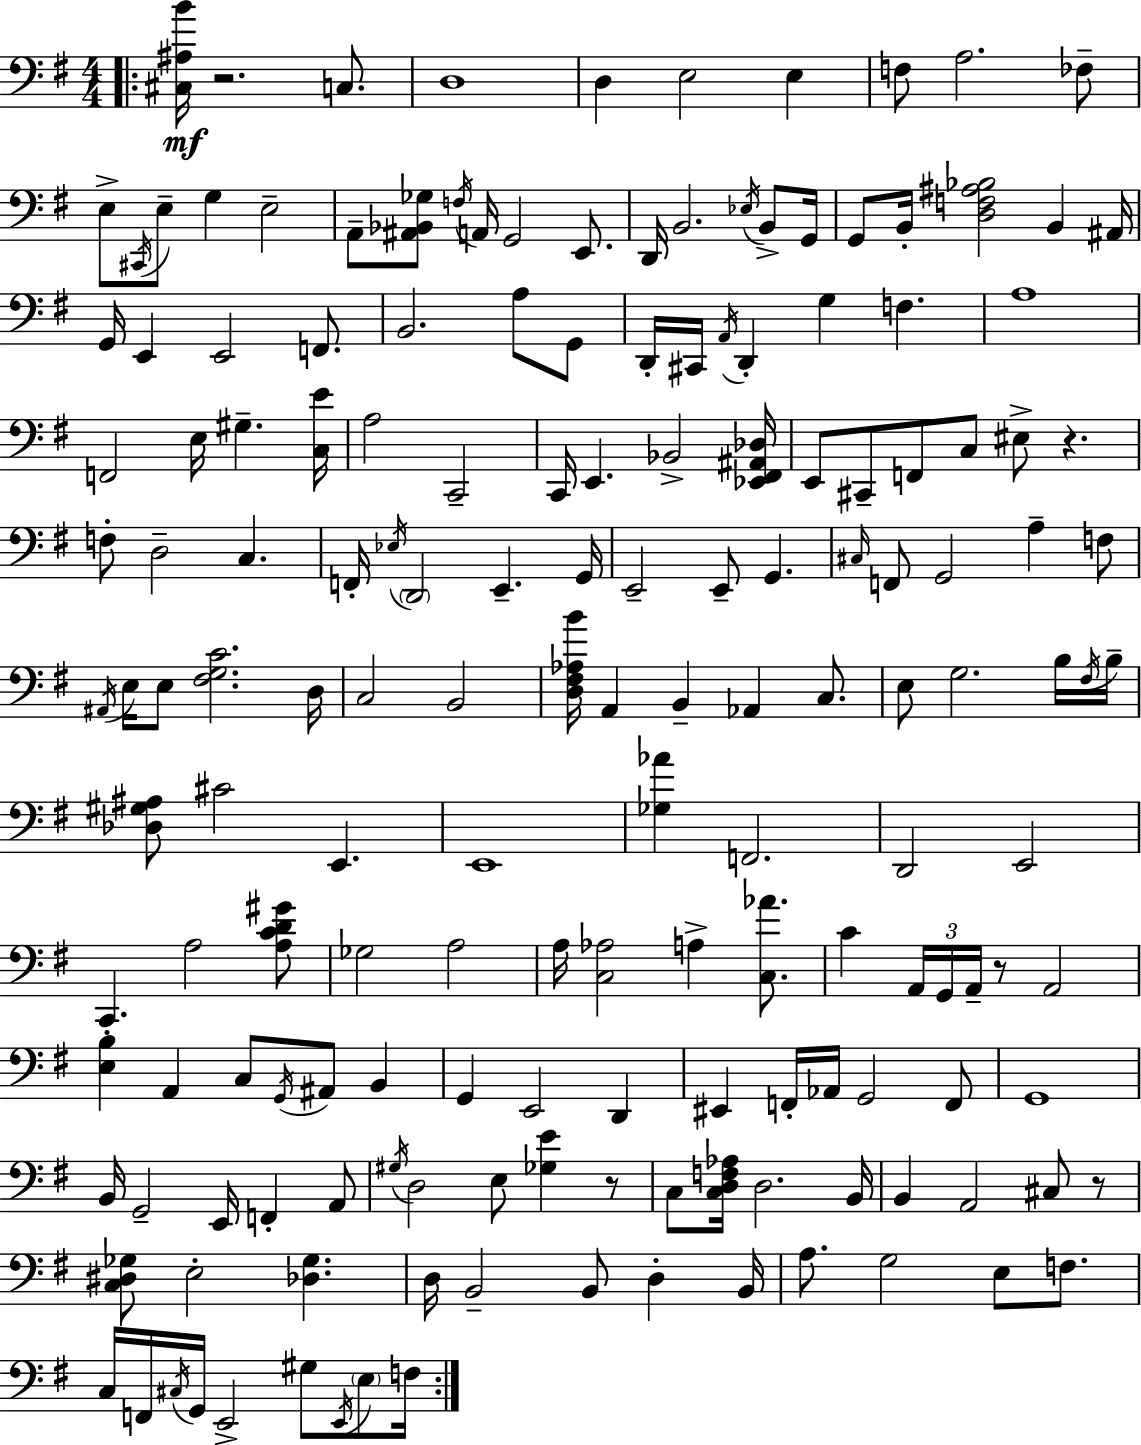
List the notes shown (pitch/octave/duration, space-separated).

[C#3,A#3,B4]/s R/h. C3/e. D3/w D3/q E3/h E3/q F3/e A3/h. Fb3/e E3/e {C#2/s} E3/e G3/q E3/h A2/e [A#2,Bb2,Gb3]/e {F3/s} A2/s G2/h E2/e. D2/s B2/h. {Eb3/s} B2/e G2/s G2/e B2/s [D3,F3,A#3,Bb3]/h B2/q A#2/s G2/s E2/q E2/h F2/e. B2/h. A3/e G2/e D2/s C#2/s {A2/s} D2/q G3/q F3/q. A3/w F2/h E3/s G#3/q. [C3,E4]/s A3/h C2/h C2/s E2/q. Bb2/h [Eb2,F#2,A#2,Db3]/s E2/e C#2/e F2/e C3/e E#3/e R/q. F3/e D3/h C3/q. F2/s {Eb3/s} D2/h E2/q. G2/s E2/h E2/e G2/q. {C#3/s} F2/e G2/h A3/q F3/e {A#2/s} E3/s E3/e [F#3,G3,C4]/h. D3/s C3/h B2/h [D3,F#3,Ab3,B4]/s A2/q B2/q Ab2/q C3/e. E3/e G3/h. B3/s {F#3/s} B3/s [Db3,G#3,A#3]/e C#4/h E2/q. E2/w [Gb3,Ab4]/q F2/h. D2/h E2/h C2/q. A3/h [A3,C4,D4,G#4]/e Gb3/h A3/h A3/s [C3,Ab3]/h A3/q [C3,Ab4]/e. C4/q 3(A2/s G2/s A2/s) R/e A2/h [E3,B3]/q A2/q C3/e {G2/s} A#2/e B2/q G2/q E2/h D2/q E#2/q F2/s Ab2/s G2/h F2/e G2/w B2/s G2/h E2/s F2/q A2/e {G#3/s} D3/h E3/e [Gb3,E4]/q R/e C3/e [C3,D3,F3,Ab3]/s D3/h. B2/s B2/q A2/h C#3/e R/e [C3,D#3,Gb3]/e E3/h [Db3,Gb3]/q. D3/s B2/h B2/e D3/q B2/s A3/e. G3/h E3/e F3/e. C3/s F2/s {C#3/s} G2/s E2/h G#3/e {E2/s} E3/e F3/s